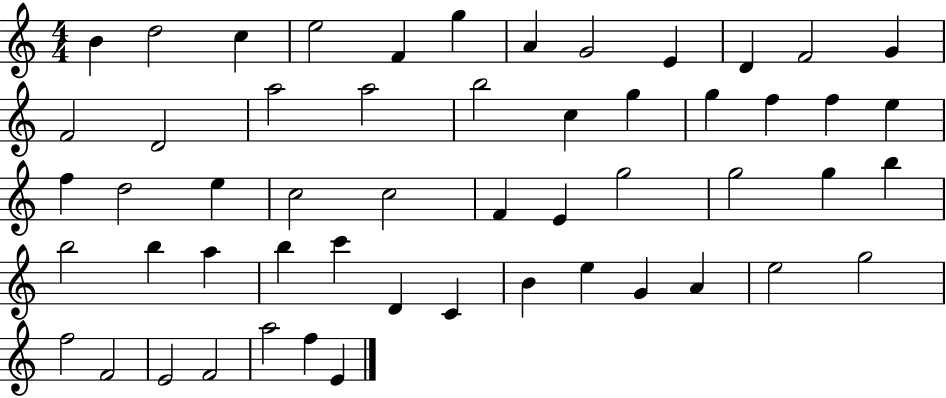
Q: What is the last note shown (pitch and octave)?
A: E4